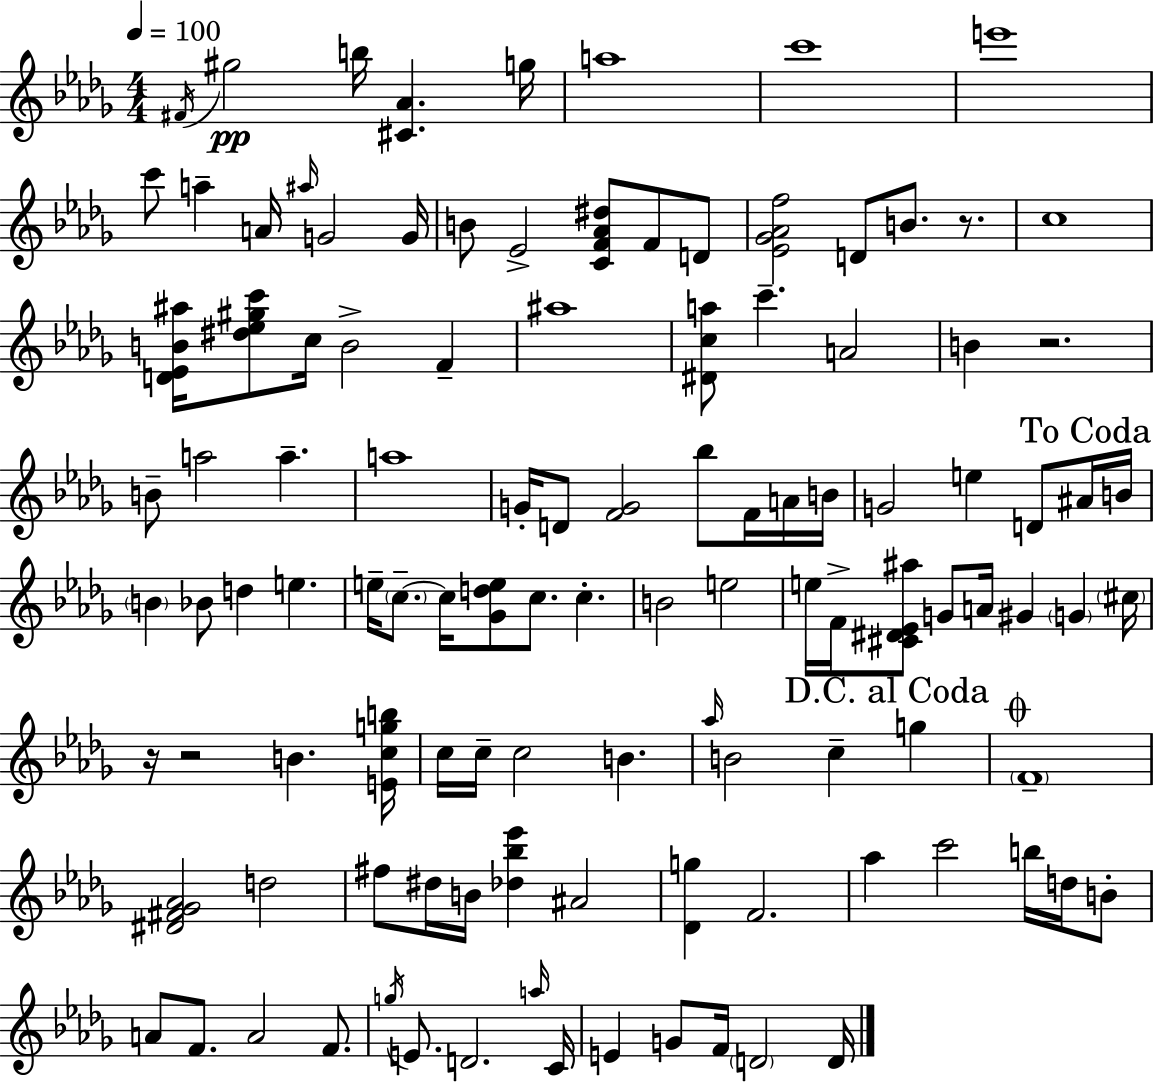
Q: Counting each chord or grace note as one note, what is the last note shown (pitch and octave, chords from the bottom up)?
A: D4